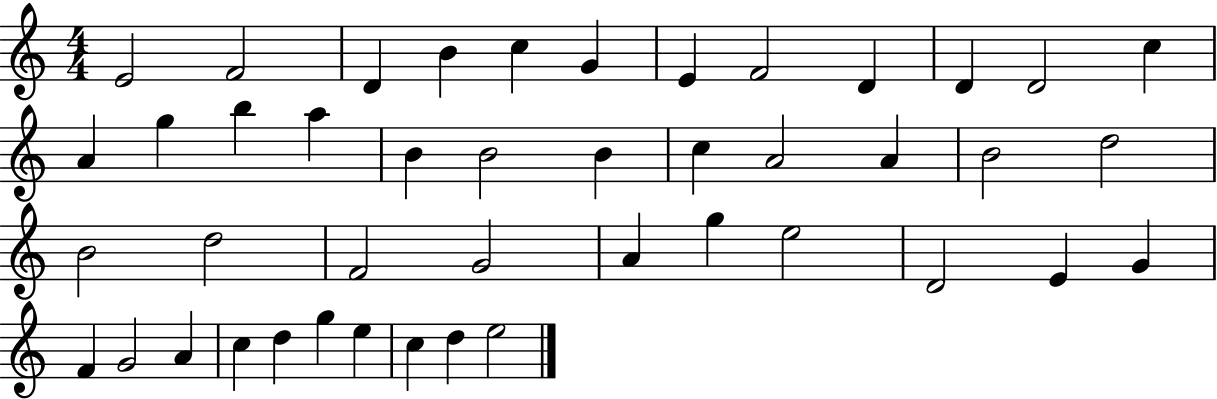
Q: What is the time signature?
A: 4/4